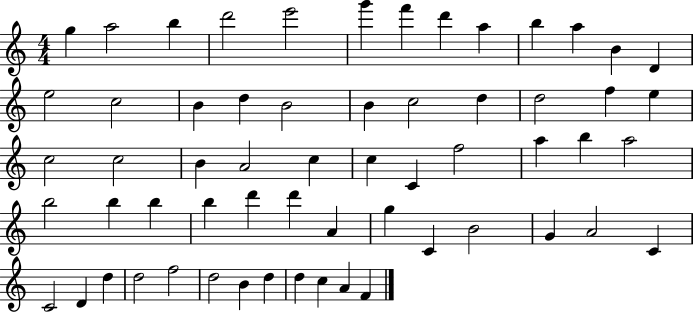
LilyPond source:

{
  \clef treble
  \numericTimeSignature
  \time 4/4
  \key c \major
  g''4 a''2 b''4 | d'''2 e'''2 | g'''4 f'''4 d'''4 a''4 | b''4 a''4 b'4 d'4 | \break e''2 c''2 | b'4 d''4 b'2 | b'4 c''2 d''4 | d''2 f''4 e''4 | \break c''2 c''2 | b'4 a'2 c''4 | c''4 c'4 f''2 | a''4 b''4 a''2 | \break b''2 b''4 b''4 | b''4 d'''4 d'''4 a'4 | g''4 c'4 b'2 | g'4 a'2 c'4 | \break c'2 d'4 d''4 | d''2 f''2 | d''2 b'4 d''4 | d''4 c''4 a'4 f'4 | \break \bar "|."
}